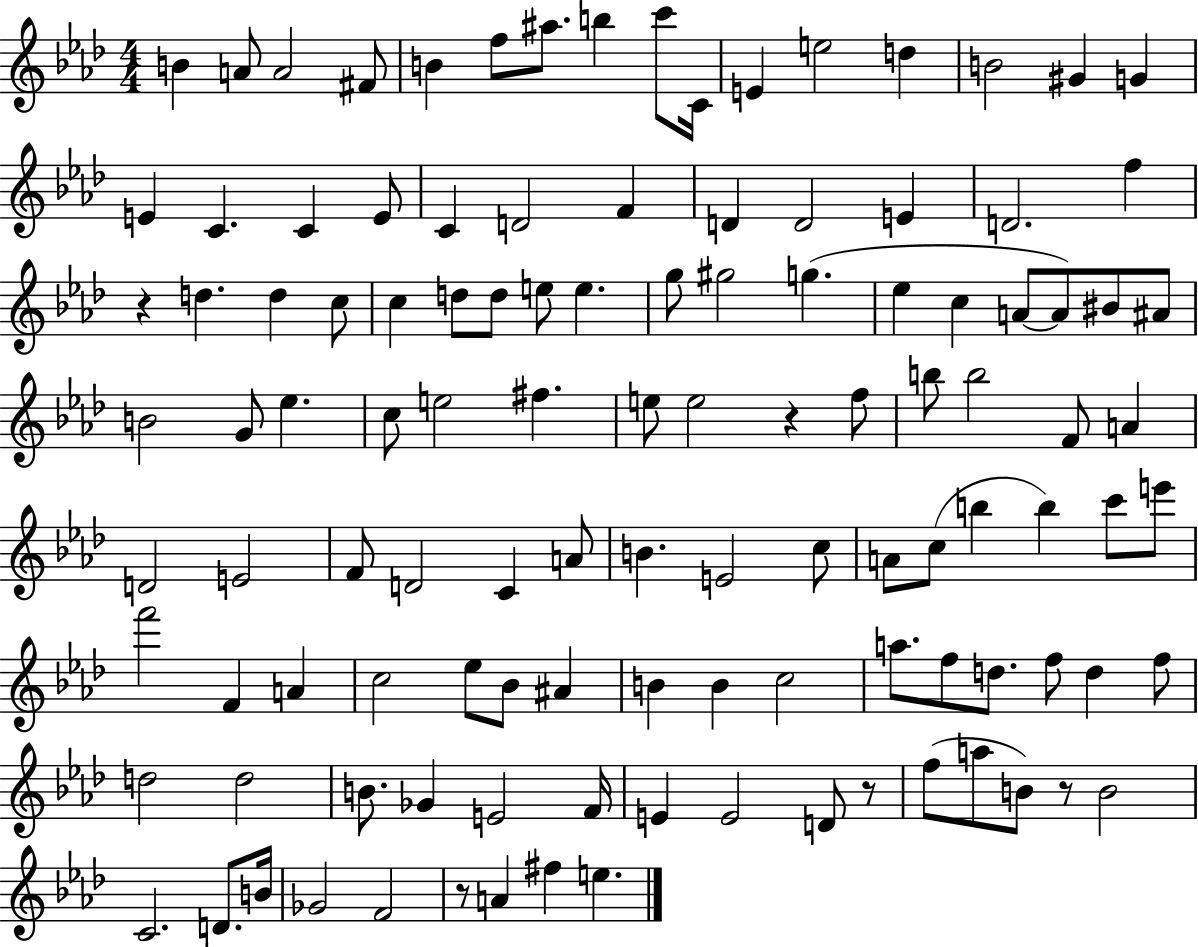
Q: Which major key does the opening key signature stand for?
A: Ab major